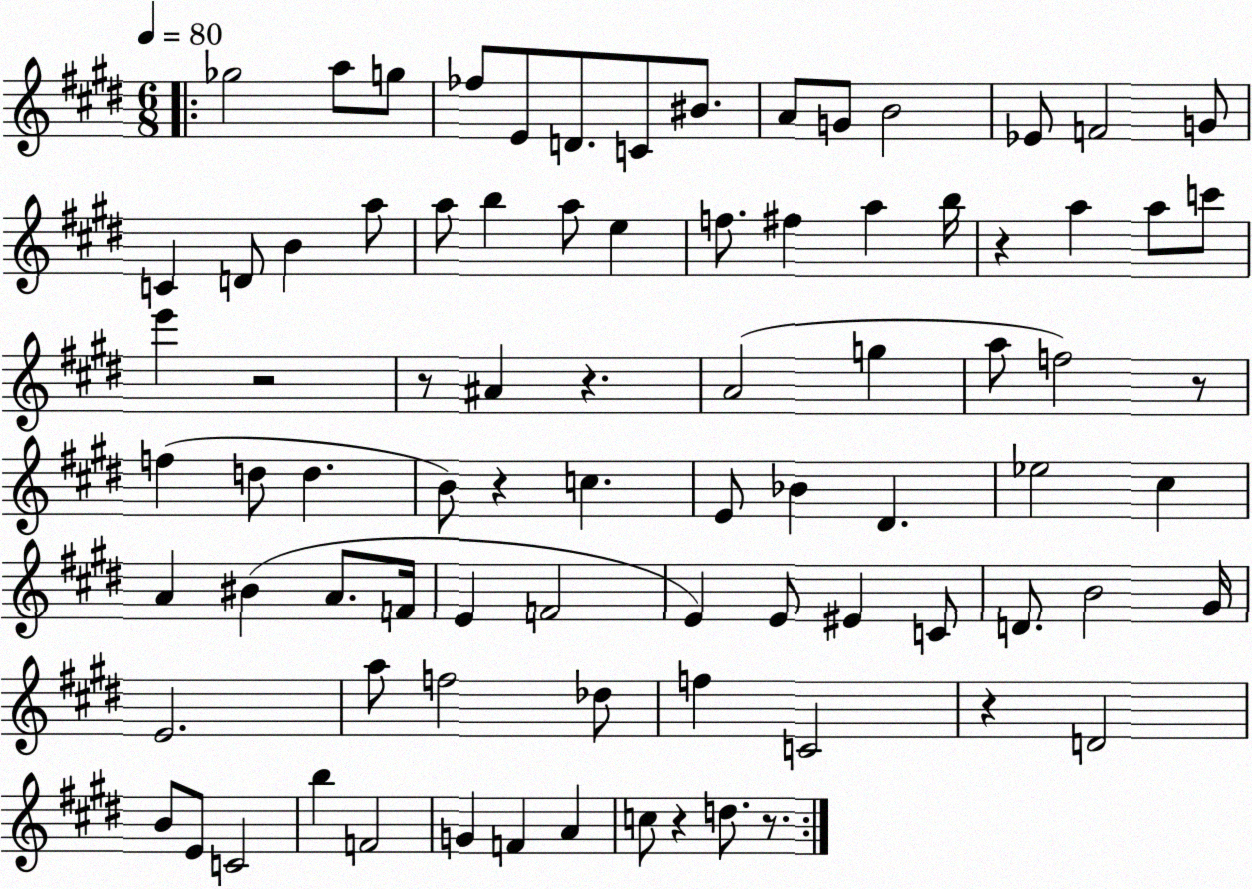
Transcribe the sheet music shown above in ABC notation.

X:1
T:
M:6/8
L:1/8
Q:1/4=80
K:E
|: _g4 a =g | _f E =D3/2 =C ^B3/2 | A =G B4 | _E =F4 =G |
=C2 =D B2 a | a b2 a e2 | =f3/2 ^f2 a2 b/2 | z2 a2 a =c' |
e'2 z4 | z ^A2 z3 | (A4 =g2 | a =f4) z |
(=f2 =d =d3 | B) z2 =c3 | E _B2 D3 | _e4 c2 |
A2 (^B2 A3/2 =F/2 | E2 =F4 | E2) E ^E2 =C | =D3/2 B4 G/2 |
E6 | a =f4 _d | =f2 =C4 | z2 =D4 |
B E =C4 | b2 =F4 | =G2 =F2 A2 | =c z2 =d3/2 z3/2 :|